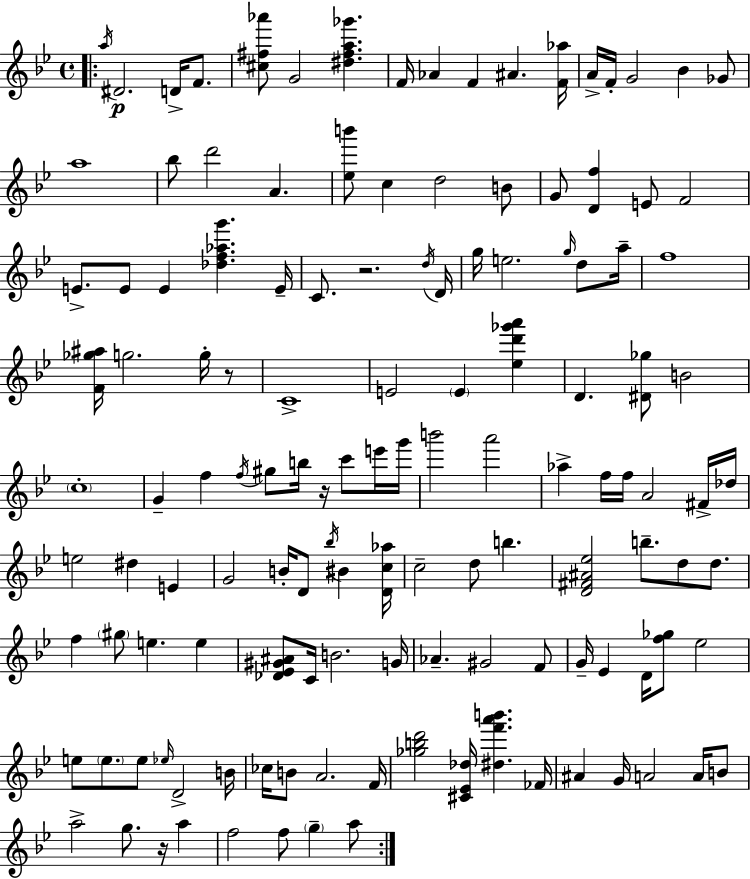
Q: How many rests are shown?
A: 4